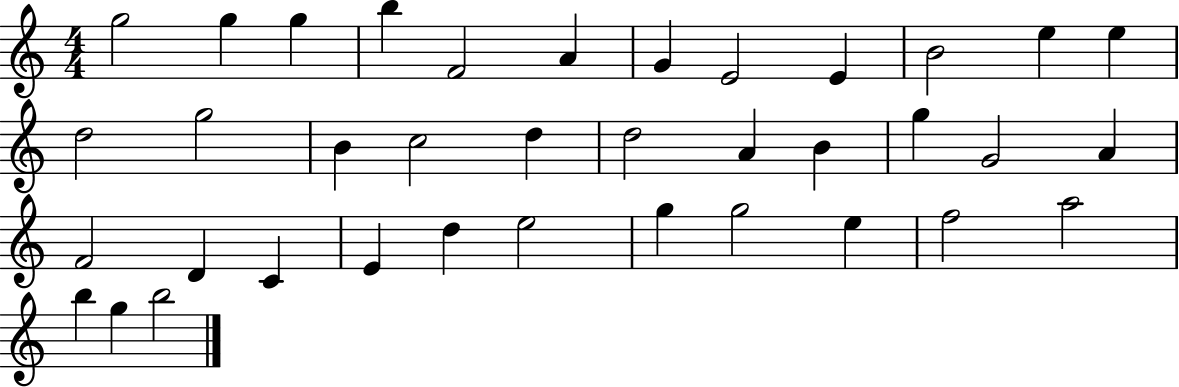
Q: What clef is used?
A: treble